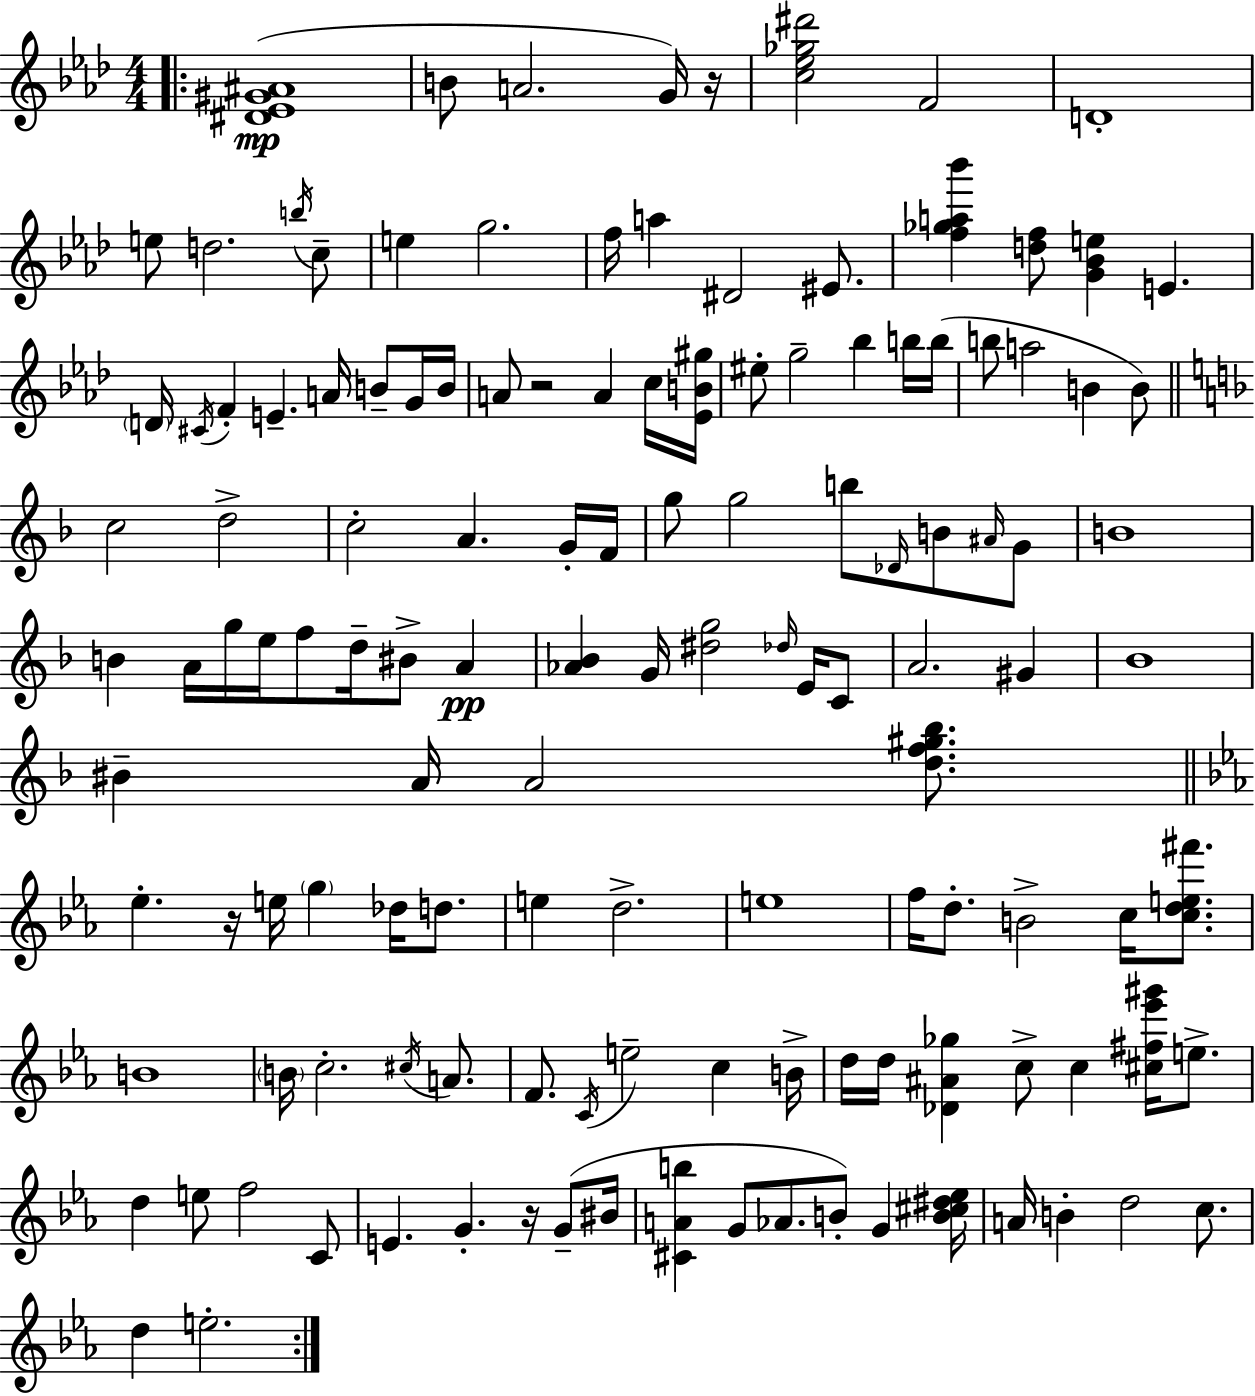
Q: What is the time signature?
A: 4/4